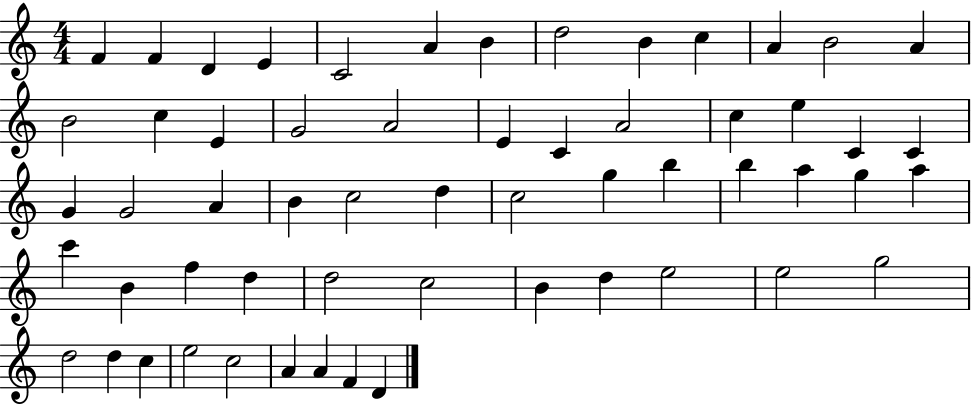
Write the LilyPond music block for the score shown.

{
  \clef treble
  \numericTimeSignature
  \time 4/4
  \key c \major
  f'4 f'4 d'4 e'4 | c'2 a'4 b'4 | d''2 b'4 c''4 | a'4 b'2 a'4 | \break b'2 c''4 e'4 | g'2 a'2 | e'4 c'4 a'2 | c''4 e''4 c'4 c'4 | \break g'4 g'2 a'4 | b'4 c''2 d''4 | c''2 g''4 b''4 | b''4 a''4 g''4 a''4 | \break c'''4 b'4 f''4 d''4 | d''2 c''2 | b'4 d''4 e''2 | e''2 g''2 | \break d''2 d''4 c''4 | e''2 c''2 | a'4 a'4 f'4 d'4 | \bar "|."
}